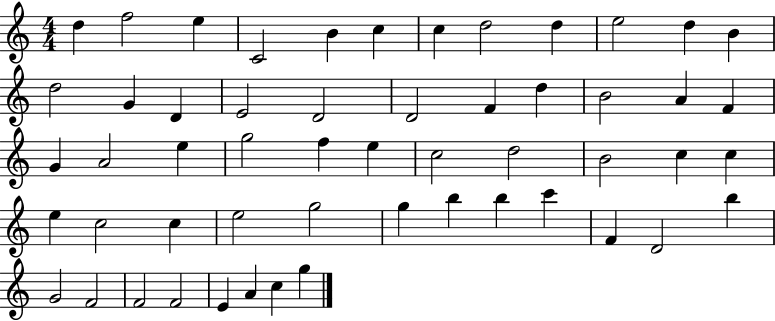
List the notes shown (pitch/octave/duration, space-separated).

D5/q F5/h E5/q C4/h B4/q C5/q C5/q D5/h D5/q E5/h D5/q B4/q D5/h G4/q D4/q E4/h D4/h D4/h F4/q D5/q B4/h A4/q F4/q G4/q A4/h E5/q G5/h F5/q E5/q C5/h D5/h B4/h C5/q C5/q E5/q C5/h C5/q E5/h G5/h G5/q B5/q B5/q C6/q F4/q D4/h B5/q G4/h F4/h F4/h F4/h E4/q A4/q C5/q G5/q